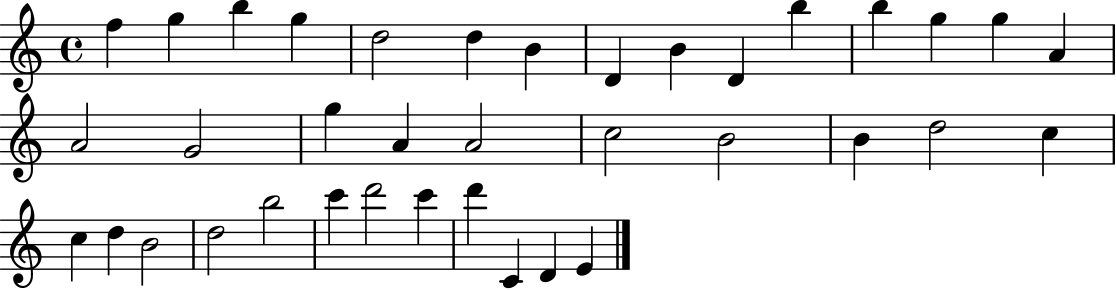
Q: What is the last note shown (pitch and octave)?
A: E4